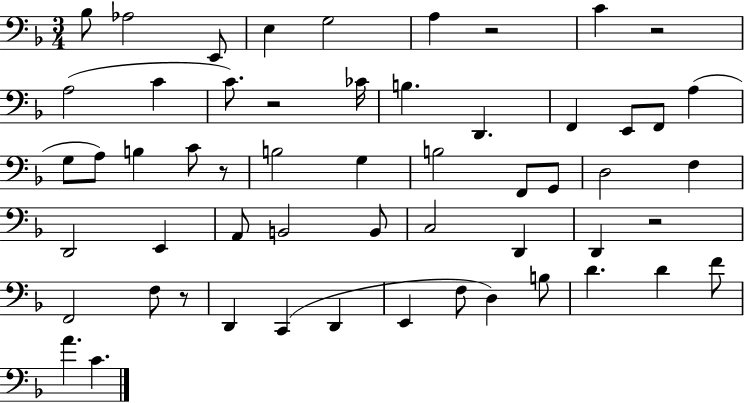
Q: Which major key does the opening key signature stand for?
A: F major